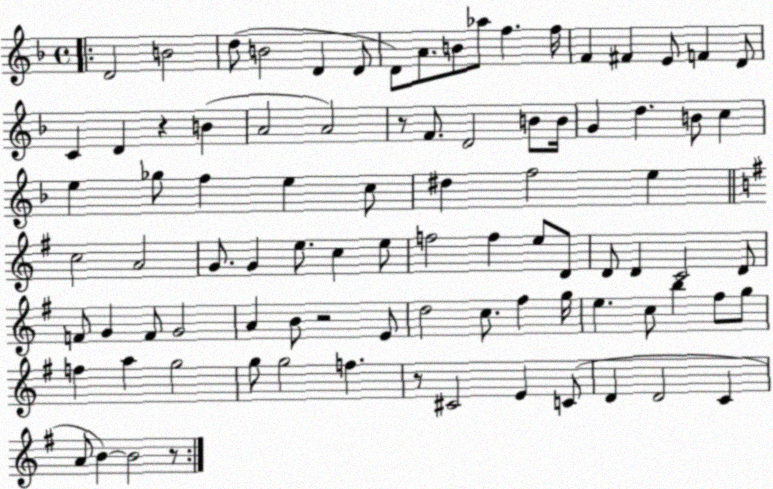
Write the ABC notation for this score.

X:1
T:
M:C
L:1/8
K:F
|: D4 =B4 | (d =B4 D2 D | D) A3/2 =B _a f3 f/2 | F2 ^F2 E =F2 D |
C2 D2 z2 (=B2 | A4 A4) | z F3/2 D4 =B =B/2 | G2 d3 =B c2 |
e2 _g f2 e2 c | ^d2 f4 e2 ||
K:G
c4 A4 | G3/2 G2 e3/2 c2 e | =f4 =f2 e D | D D2 C4 D |
=F G2 =F G4 | A2 B z4 E | d4 c3/2 f2 g/2 | e3 c b2 f g |
=f2 a2 g4 | g g4 =f3 | z ^C4 E2 (=C | D2 D4 C2 |
A B2-) B4 z :|